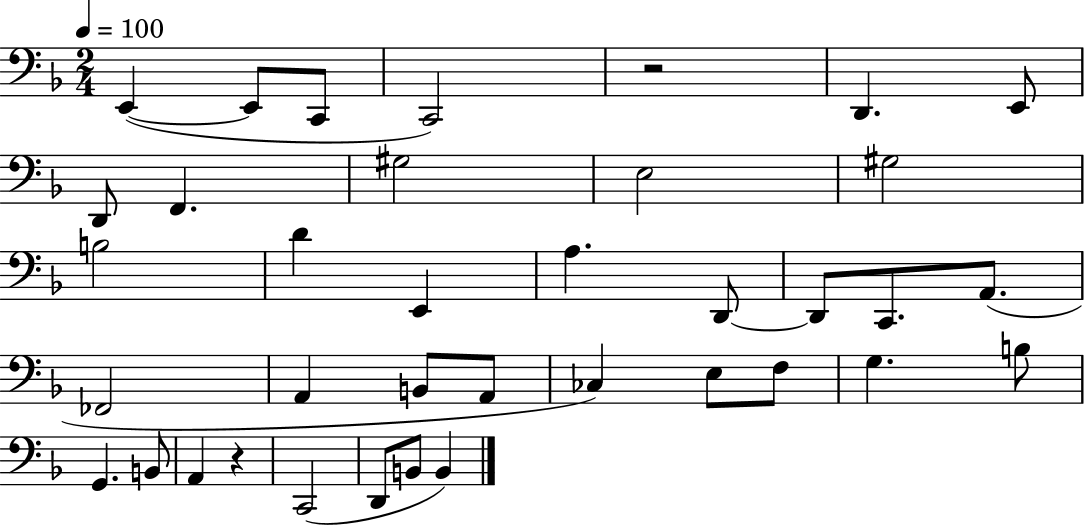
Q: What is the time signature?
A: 2/4